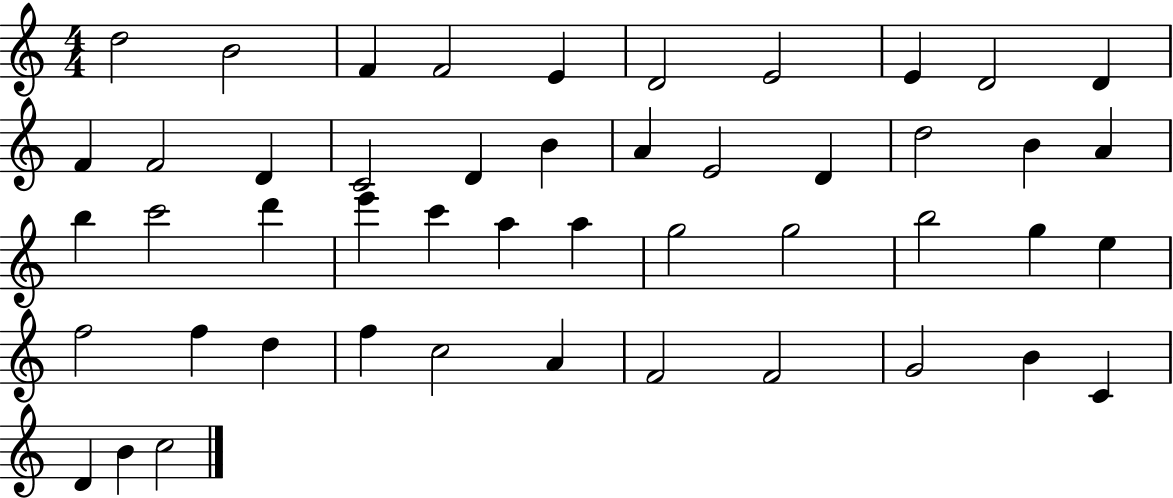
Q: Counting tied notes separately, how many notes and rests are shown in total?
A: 48